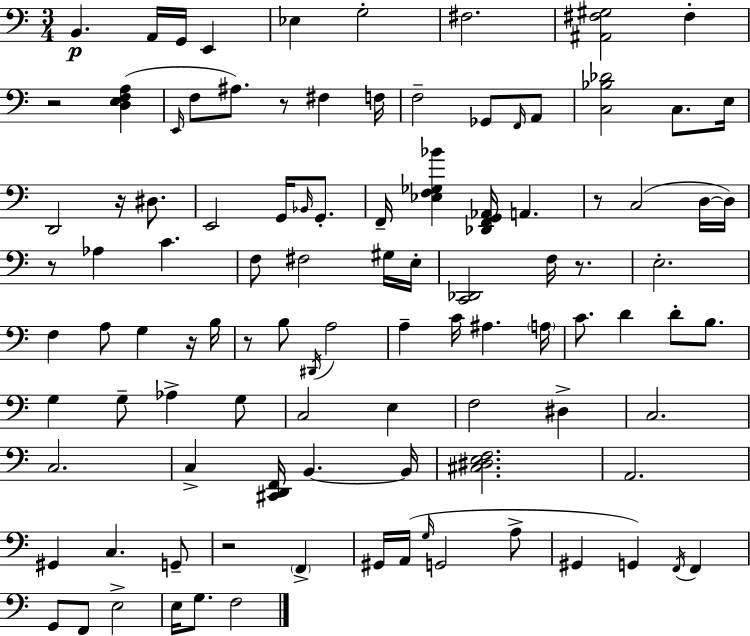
X:1
T:
M:3/4
L:1/8
K:C clef=bass
!p!B,,3 A,,/2 G,,/2 E,,2 | _E,2 .G,4 | ^F,6 | [^A,,^F,^G,]4 .^F,2 |
z4 ([D,E,F,A,]2 | {E,,/2} F, ^A,3/2) z ^F,2 =F,/2 | !tenuto!F,4 _G,, {F,,/2} A,, | [C,_B,_D]4 C,3/2 E,/2 |
D,,4 z/2 ^D,3/2 | E,,4 G,,/2 {_B,,/2} .G,,3/2 | !tenuto!F,,/2 [_E,F,_G,_B]2 [_D,,F,,=G,,_A,,]/2 =A,,3 | z (C,4 D,/2- D,/2) |
z _A,2 C3 | F, ^F,4 ^G,/2 .E,/2 | [C,,_D,,]4 F,/2 z3/2 | .E,6 |
F,2 A, G,2 z/2 B,/2 | z B, {/^D,,/2} A,4 | !tenuto!A,2 C/2 ^A,3 =A,/2 | C3/2 D2 .D B,3/2 |
G,2 !tenuto!G, !accent!_A,2 G, | C,4 E,2 | F,4 !accent!^D,2 | C,6 |
C,6 | !accent!C,2 [^C,,D,,F,,]/2 B,,3- B,,/2 | [^C,^D,E,F,]6 | A,,6 |
^G,,2 C,3 !tenuto!=G,, | z4 !accent!F,,2 | ^G,,/2 (A,,/2 {=G,/2} =G,,4 !accent!A, | ^G,,2 =G,,2) {/F,,/2} F,,2 |
G,, F,, !accent!E,4 | E,/2 G,3/2 F,4 |]